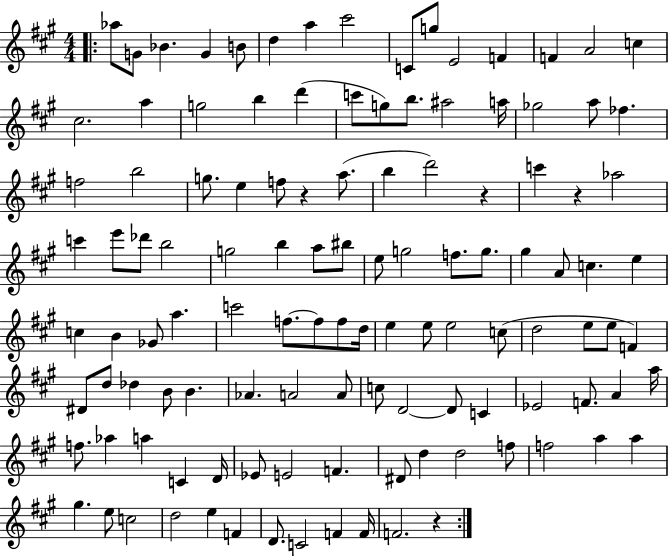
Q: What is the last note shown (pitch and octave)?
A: F4